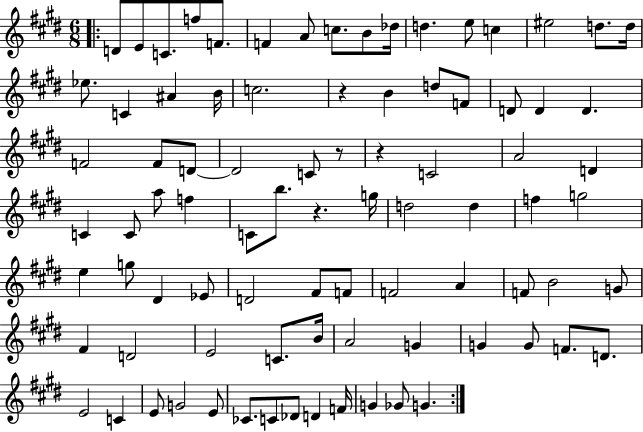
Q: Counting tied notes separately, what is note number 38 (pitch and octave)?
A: A5